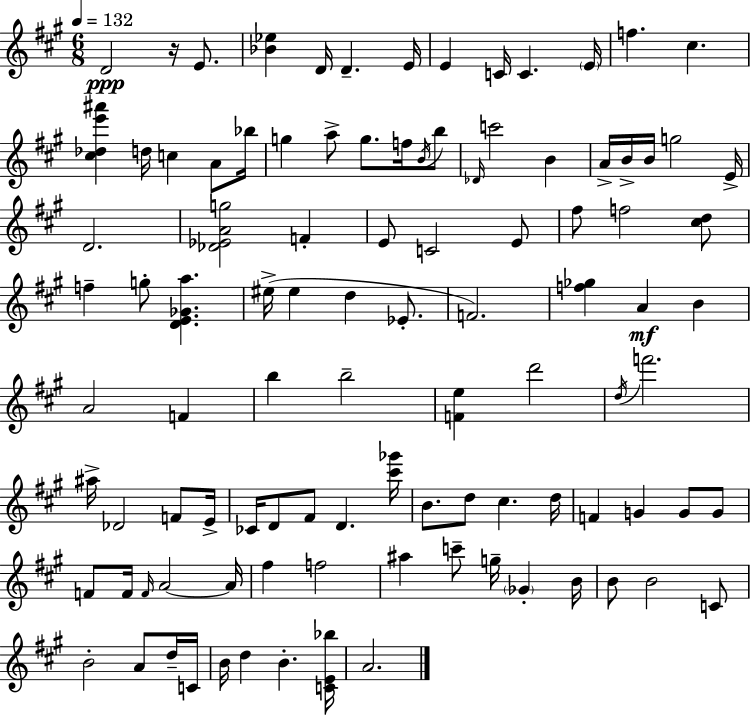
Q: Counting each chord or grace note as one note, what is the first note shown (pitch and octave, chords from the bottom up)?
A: D4